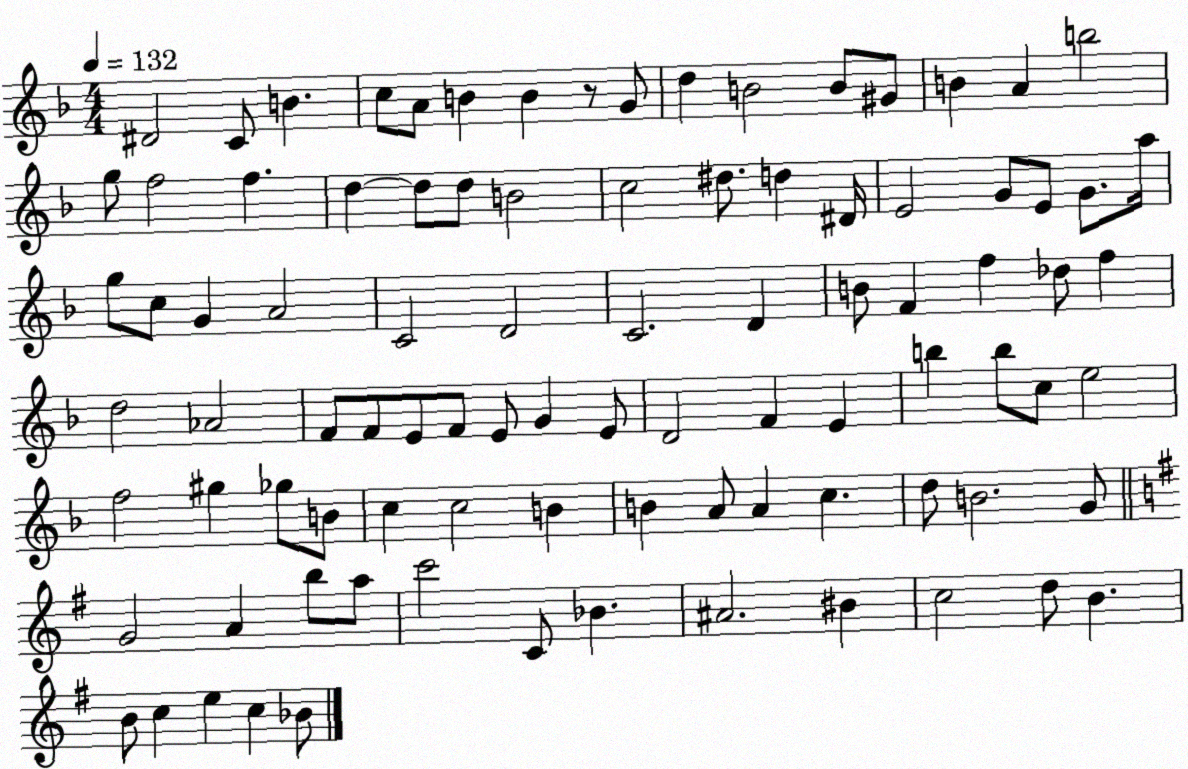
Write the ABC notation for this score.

X:1
T:
M:4/4
L:1/8
Q:1/4=132
K:F
^D4 C =B3 | c A =B2 =B2 z G | d2 =B4 =B ^G | =B2 A2 =b4 |
g f4 f3 | d2- d d =B4 | c4 ^d3/2 =d2 ^D/2 | E4 G E G3/2 a/2 |
g c G2 A4 | C4 D4 | C6 D2 | =B F2 f2 _d f2 |
d4 _A4 | F F E F E G2 E | D4 F2 E2 | =b2 =b c e4 |
f4 ^g2 _g =B | c2 c4 =B2 | =B2 A A2 c3 | d =B6 G ||
K:Em
G4 A2 b a | c'4 C _B3 | ^A6 ^B2 | c4 d B3 |
B c2 e2 c2 _B |]